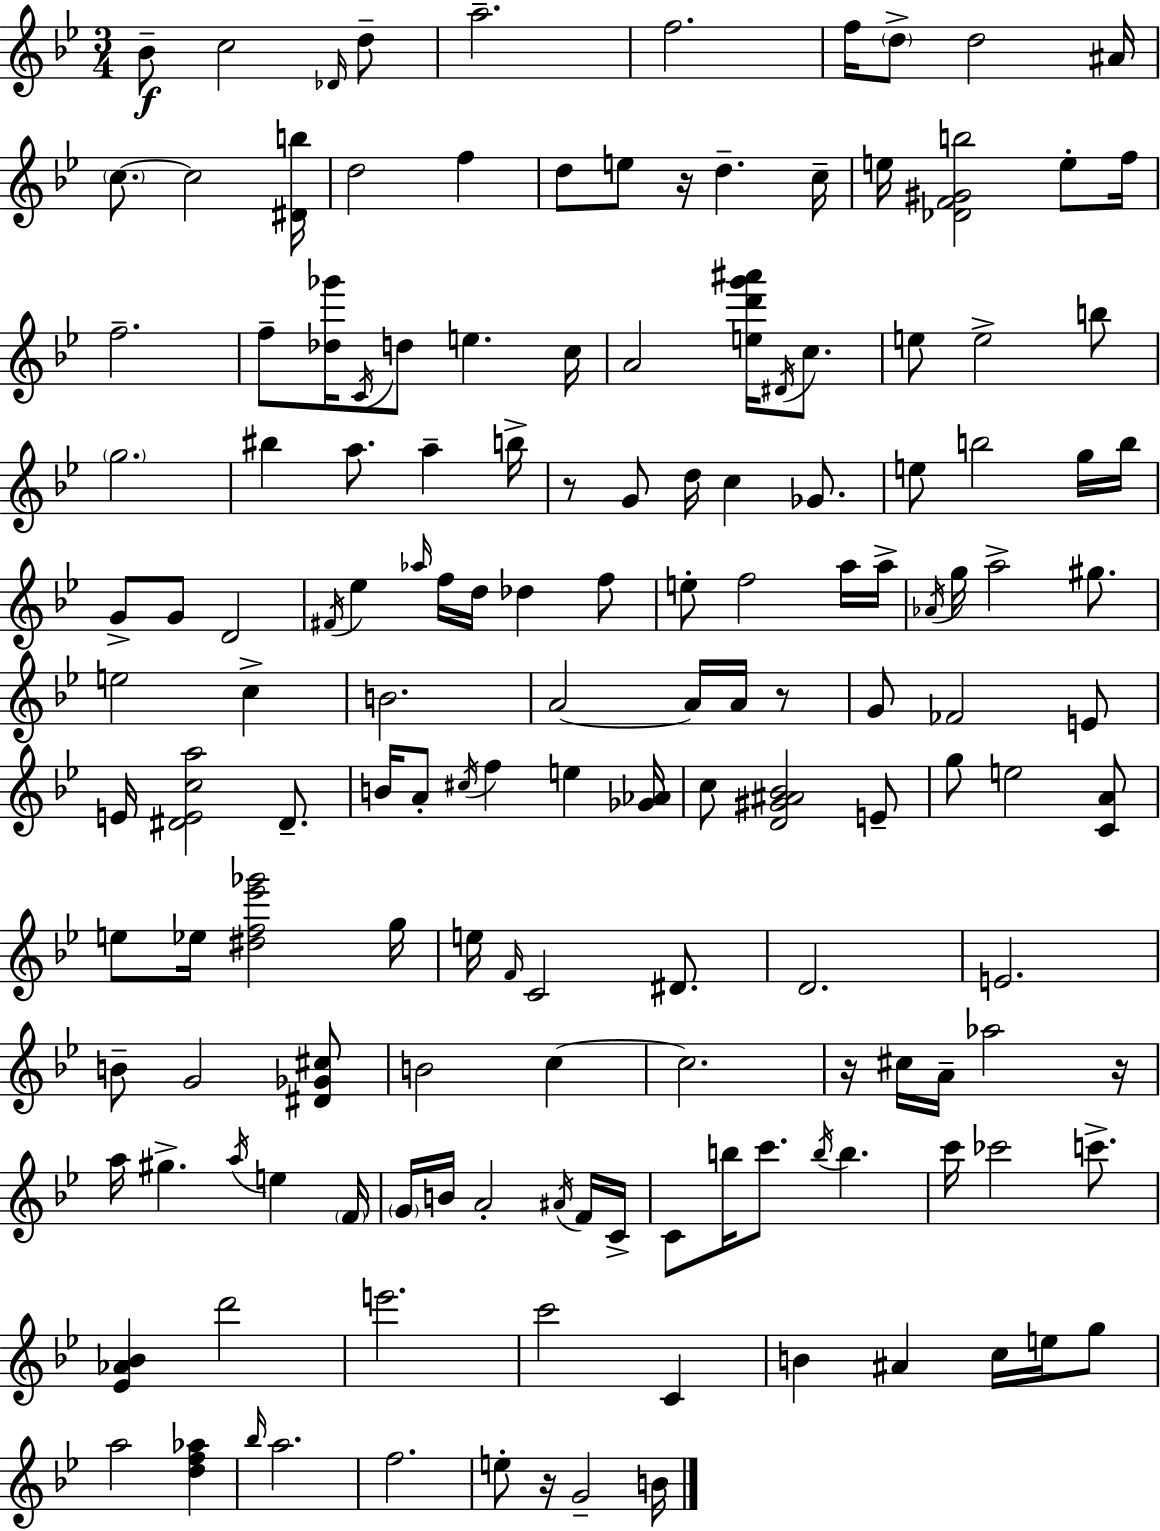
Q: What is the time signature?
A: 3/4